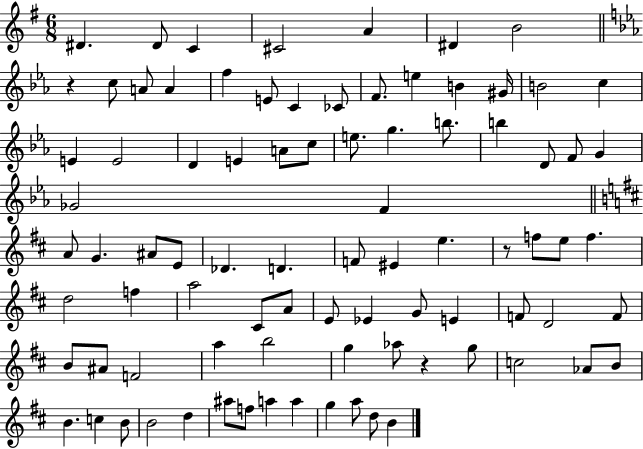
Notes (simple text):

D#4/q. D#4/e C4/q C#4/h A4/q D#4/q B4/h R/q C5/e A4/e A4/q F5/q E4/e C4/q Cb4/e F4/e. E5/q B4/q G#4/s B4/h C5/q E4/q E4/h D4/q E4/q A4/e C5/e E5/e. G5/q. B5/e. B5/q D4/e F4/e G4/q Gb4/h F4/q A4/e G4/q. A#4/e E4/e Db4/q. D4/q. F4/e E#4/q E5/q. R/e F5/e E5/e F5/q. D5/h F5/q A5/h C#4/e A4/e E4/e Eb4/q G4/e E4/q F4/e D4/h F4/e B4/e A#4/e F4/h A5/q B5/h G5/q Ab5/e R/q G5/e C5/h Ab4/e B4/e B4/q. C5/q B4/e B4/h D5/q A#5/e F5/e A5/q A5/q G5/q A5/e D5/e B4/q